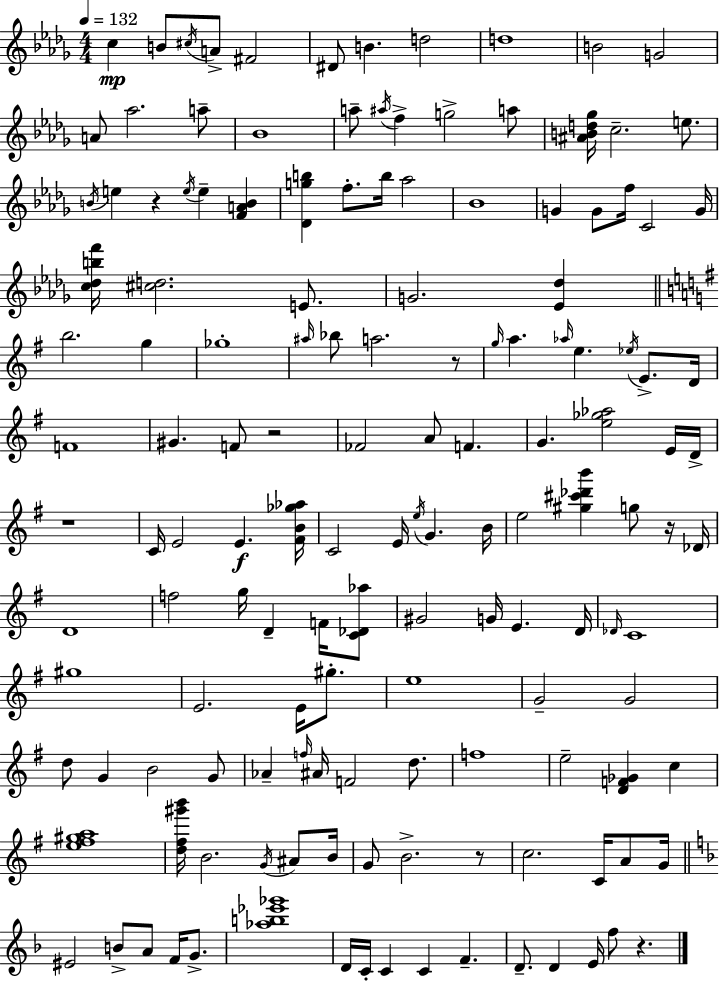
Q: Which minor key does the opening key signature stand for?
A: Bb minor